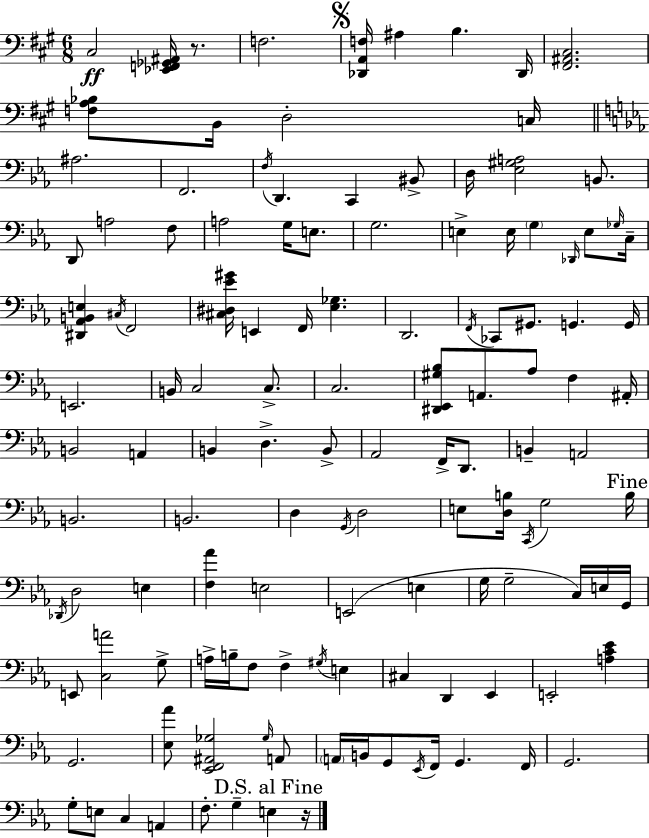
X:1
T:
M:6/8
L:1/8
K:A clef=bass
!ff!C,4 [_E,,=F,,_G,,^A,,]/2 z3/2 | =F,6 !segno!| [_D,,A,,=F,]/2 ^A,2 B,3 _D,,/2 | [F,,^A,,C,]6 |
[=F,A,_B,] =B,,/2 .D,4 =C,/2 ||
K:Eb clef=bass
^A,6 | F,,6 | {/F,/2} D,,3 C,,2 !accent!^B,, | D,/2 [E,^G,=A,]4 =B,,3/2 |
D,, =A,4 F, | =A,4 G,/2 =E,3/2 | G,6 | !accent!=E,2 =E,/2 G,2 {_D,,/2} =E, {_G,/2} !tenuto!C,/2 |
[^D,,A,,=B,,=E,]2 {/^C,/2} F,,4 | [^C,^D,E^G]/2 =E,,2 F,,/2 [_E,_G,]3 | D,,6 | {/F,,/2} _C,, ^G,,3/2 =G,,3 =G,,/2 |
=E,,6 | =B,,/2 C,4 !accent!C,3/2 | C,6 | [^D,,E,,^G,B,] =A,,3/2 _A, F,2 .^A,,/2 |
=B,,4 =A,,2 | =B,,2 !accent!D,3 !accent!=B,, | A,,4 !accent!F,,/2 D,,3/2 | !tenuto!=B,,2 =A,,4 |
=B,,6 | =B,,6 | D,2 {/G,,/2} D,4 | =E, [D,=B,]/2 {/C,,/2} G,4 =B,/2 "^Fine"|
{/_D,,/2} =D,4 =E,2 | [F,A]2 =E,4 | (=E,,4 =E,2 | G,/2 !tenuto!G,4 C,/2) =E,/2 G,,/2 |
=E,, [C,=A]4 !accent!G, | !accent!=A,/2 !tenuto!=B,/2 F, !accent!F,2 {/^G,/2} =E,2 | ^C,2 D,,2 E,,2 | .=E,,4 [=A,C_E]2 |
G,,6 | [E,A] [E,,F,,^A,,_G,]4 {_G,/2} =A,, | =A,,/2 =B,,/2 G,, {/E,,/2} F,,/2 G,,3 F,,/2 | G,,6 |
.G, =E, C,2 =A,,2 | .F,3/2 !tenuto!G,2 =E,2 z/2 "^D.S. al Fine"|]